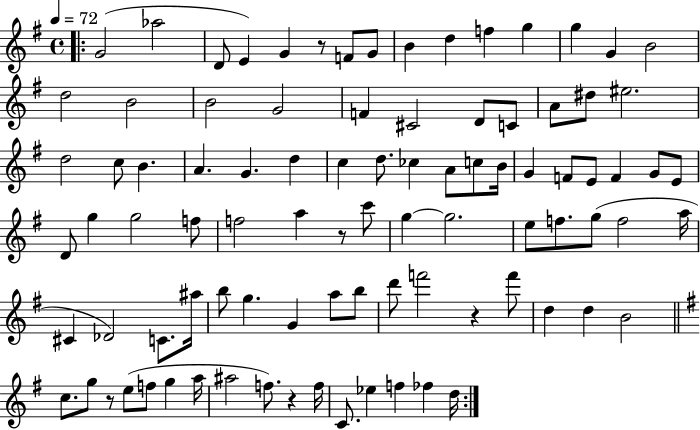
G4/h Ab5/h D4/e E4/q G4/q R/e F4/e G4/e B4/q D5/q F5/q G5/q G5/q G4/q B4/h D5/h B4/h B4/h G4/h F4/q C#4/h D4/e C4/e A4/e D#5/e E#5/h. D5/h C5/e B4/q. A4/q. G4/q. D5/q C5/q D5/e. Cb5/q A4/e C5/e B4/s G4/q F4/e E4/e F4/q G4/e E4/e D4/e G5/q G5/h F5/e F5/h A5/q R/e C6/e G5/q G5/h. E5/e F5/e. G5/e F5/h A5/s C#4/q Db4/h C4/e. A#5/s B5/e G5/q. G4/q A5/e B5/e D6/e F6/h R/q F6/e D5/q D5/q B4/h C5/e. G5/e R/e E5/e F5/e G5/q A5/s A#5/h F5/e. R/q F5/s C4/e. Eb5/q F5/q Fb5/q D5/s